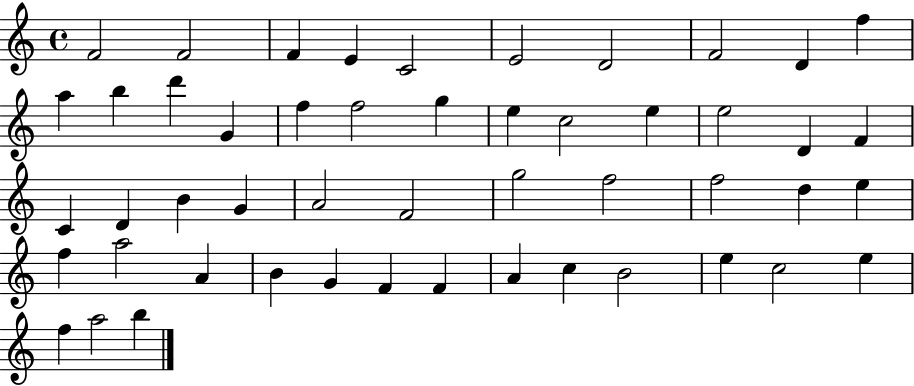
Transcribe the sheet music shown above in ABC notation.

X:1
T:
M:C
L:1/8
K:C
F4 F4 | F2 E2 C4 | E4 D4 | F4 D2 f2 |
a2 b2 d'2 G2 | f2 f4 g2 | e2 c4 e2 | e4 D2 F2 |
C2 D2 B2 G2 | A4 F4 | g4 f4 | f4 d2 e2 |
f2 a4 A2 | B2 G2 F2 F2 | A2 c2 B4 | e2 c4 e2 |
f2 a4 b2 |]